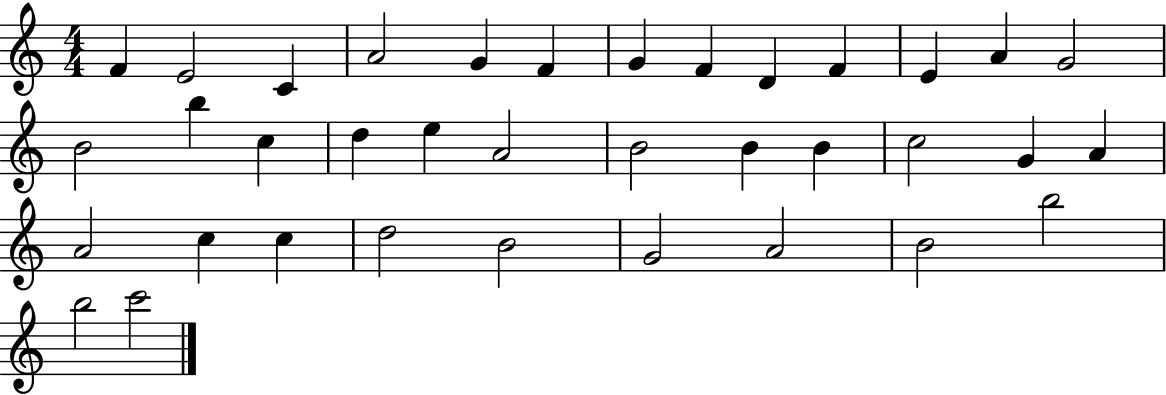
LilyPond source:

{
  \clef treble
  \numericTimeSignature
  \time 4/4
  \key c \major
  f'4 e'2 c'4 | a'2 g'4 f'4 | g'4 f'4 d'4 f'4 | e'4 a'4 g'2 | \break b'2 b''4 c''4 | d''4 e''4 a'2 | b'2 b'4 b'4 | c''2 g'4 a'4 | \break a'2 c''4 c''4 | d''2 b'2 | g'2 a'2 | b'2 b''2 | \break b''2 c'''2 | \bar "|."
}